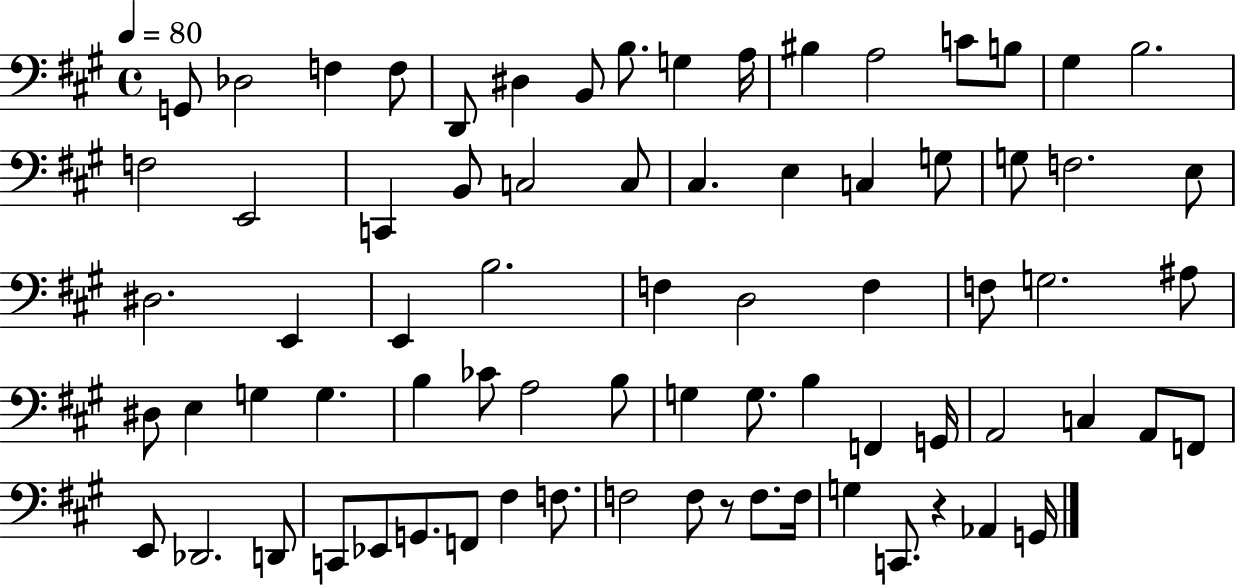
X:1
T:
M:C
L:1/8
Q:1/4=80
K:A clef=bass
=G,, _D,4 =F,2 =F, | D,, ^D,2 B,, B,3/2 =G,2 A,/2 | ^B,2 A,4 =C =B, | G,2 B,6 |
=F,4 E,,4 | =C,,2 B,, =C,4 =C, | C,3 E,2 =C,2 =G, | =G, =F,6 E, |
^D,6 E,,2 | E,,2 B,6 | =F,2 D,4 =F,2 | =F, =G,6 ^A, |
^D, E,2 =G,2 =G,3 | B,2 _C A,4 B, | =G,2 =G,3/2 B,2 =F,,2 =G,,/2 | A,,4 =C,2 A,, =F,, |
E,, _D,,6 =D,, | =C,, _E,, =G,,3/2 =F,, ^F,2 =F,3/2 | =F,4 =F, z =F,3/2 =F,/2 | =G,2 =C,,3/2 z2 _A,,2 =G,,/2 |]